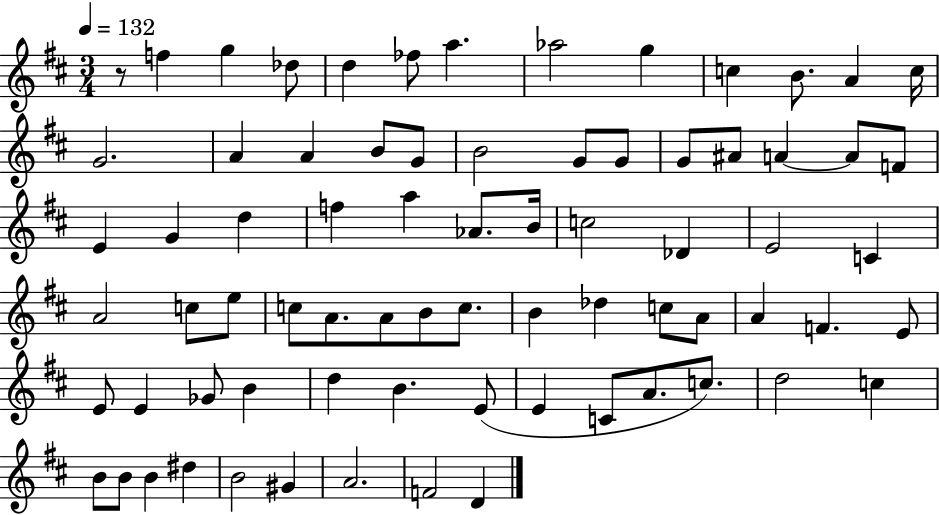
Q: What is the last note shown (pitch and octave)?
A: D4